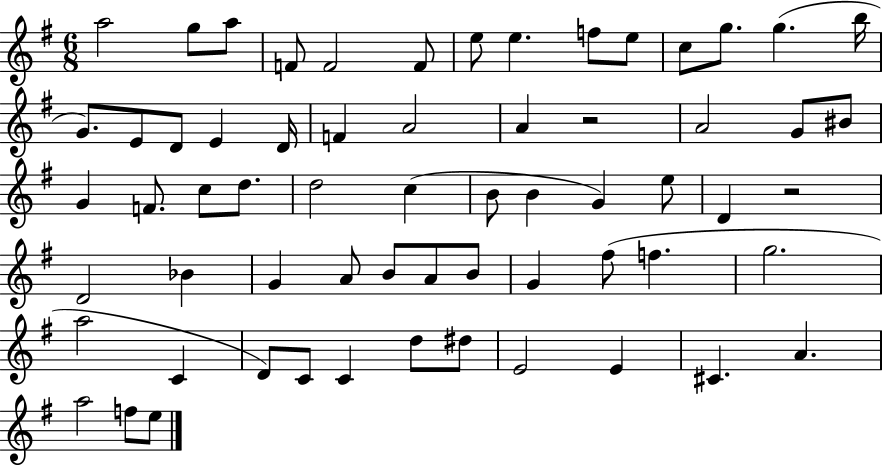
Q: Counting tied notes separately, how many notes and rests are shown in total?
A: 63